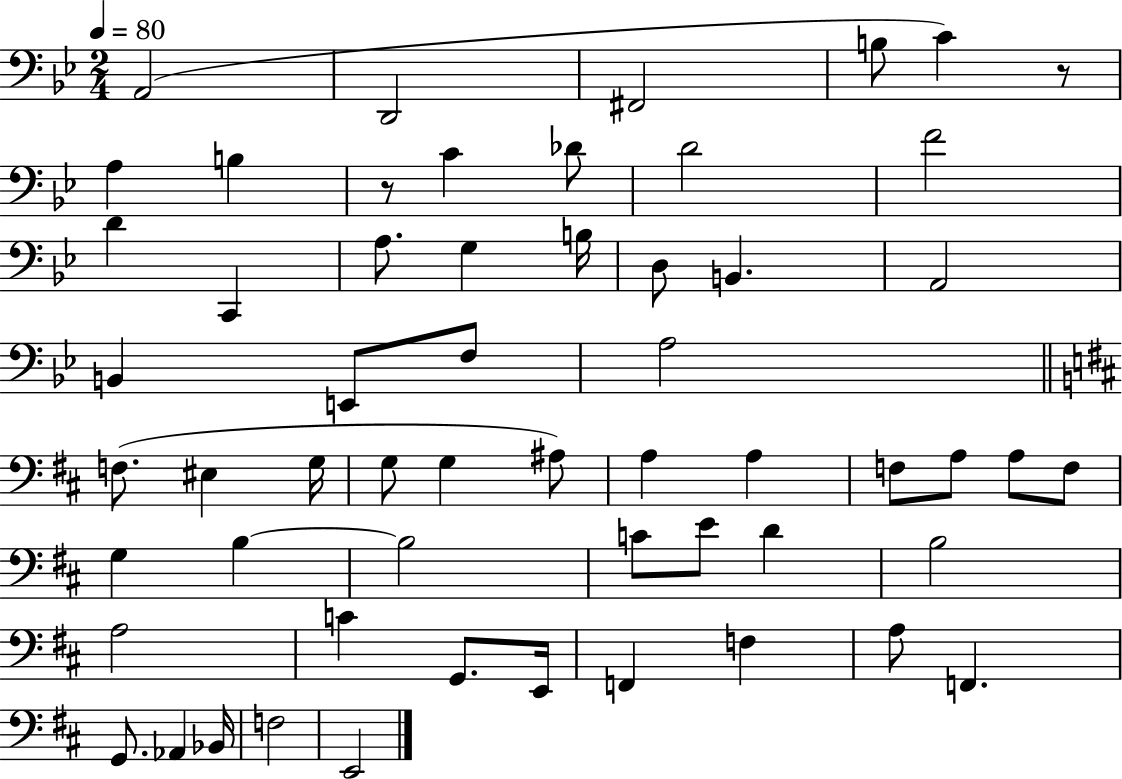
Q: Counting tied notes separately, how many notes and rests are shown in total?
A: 57